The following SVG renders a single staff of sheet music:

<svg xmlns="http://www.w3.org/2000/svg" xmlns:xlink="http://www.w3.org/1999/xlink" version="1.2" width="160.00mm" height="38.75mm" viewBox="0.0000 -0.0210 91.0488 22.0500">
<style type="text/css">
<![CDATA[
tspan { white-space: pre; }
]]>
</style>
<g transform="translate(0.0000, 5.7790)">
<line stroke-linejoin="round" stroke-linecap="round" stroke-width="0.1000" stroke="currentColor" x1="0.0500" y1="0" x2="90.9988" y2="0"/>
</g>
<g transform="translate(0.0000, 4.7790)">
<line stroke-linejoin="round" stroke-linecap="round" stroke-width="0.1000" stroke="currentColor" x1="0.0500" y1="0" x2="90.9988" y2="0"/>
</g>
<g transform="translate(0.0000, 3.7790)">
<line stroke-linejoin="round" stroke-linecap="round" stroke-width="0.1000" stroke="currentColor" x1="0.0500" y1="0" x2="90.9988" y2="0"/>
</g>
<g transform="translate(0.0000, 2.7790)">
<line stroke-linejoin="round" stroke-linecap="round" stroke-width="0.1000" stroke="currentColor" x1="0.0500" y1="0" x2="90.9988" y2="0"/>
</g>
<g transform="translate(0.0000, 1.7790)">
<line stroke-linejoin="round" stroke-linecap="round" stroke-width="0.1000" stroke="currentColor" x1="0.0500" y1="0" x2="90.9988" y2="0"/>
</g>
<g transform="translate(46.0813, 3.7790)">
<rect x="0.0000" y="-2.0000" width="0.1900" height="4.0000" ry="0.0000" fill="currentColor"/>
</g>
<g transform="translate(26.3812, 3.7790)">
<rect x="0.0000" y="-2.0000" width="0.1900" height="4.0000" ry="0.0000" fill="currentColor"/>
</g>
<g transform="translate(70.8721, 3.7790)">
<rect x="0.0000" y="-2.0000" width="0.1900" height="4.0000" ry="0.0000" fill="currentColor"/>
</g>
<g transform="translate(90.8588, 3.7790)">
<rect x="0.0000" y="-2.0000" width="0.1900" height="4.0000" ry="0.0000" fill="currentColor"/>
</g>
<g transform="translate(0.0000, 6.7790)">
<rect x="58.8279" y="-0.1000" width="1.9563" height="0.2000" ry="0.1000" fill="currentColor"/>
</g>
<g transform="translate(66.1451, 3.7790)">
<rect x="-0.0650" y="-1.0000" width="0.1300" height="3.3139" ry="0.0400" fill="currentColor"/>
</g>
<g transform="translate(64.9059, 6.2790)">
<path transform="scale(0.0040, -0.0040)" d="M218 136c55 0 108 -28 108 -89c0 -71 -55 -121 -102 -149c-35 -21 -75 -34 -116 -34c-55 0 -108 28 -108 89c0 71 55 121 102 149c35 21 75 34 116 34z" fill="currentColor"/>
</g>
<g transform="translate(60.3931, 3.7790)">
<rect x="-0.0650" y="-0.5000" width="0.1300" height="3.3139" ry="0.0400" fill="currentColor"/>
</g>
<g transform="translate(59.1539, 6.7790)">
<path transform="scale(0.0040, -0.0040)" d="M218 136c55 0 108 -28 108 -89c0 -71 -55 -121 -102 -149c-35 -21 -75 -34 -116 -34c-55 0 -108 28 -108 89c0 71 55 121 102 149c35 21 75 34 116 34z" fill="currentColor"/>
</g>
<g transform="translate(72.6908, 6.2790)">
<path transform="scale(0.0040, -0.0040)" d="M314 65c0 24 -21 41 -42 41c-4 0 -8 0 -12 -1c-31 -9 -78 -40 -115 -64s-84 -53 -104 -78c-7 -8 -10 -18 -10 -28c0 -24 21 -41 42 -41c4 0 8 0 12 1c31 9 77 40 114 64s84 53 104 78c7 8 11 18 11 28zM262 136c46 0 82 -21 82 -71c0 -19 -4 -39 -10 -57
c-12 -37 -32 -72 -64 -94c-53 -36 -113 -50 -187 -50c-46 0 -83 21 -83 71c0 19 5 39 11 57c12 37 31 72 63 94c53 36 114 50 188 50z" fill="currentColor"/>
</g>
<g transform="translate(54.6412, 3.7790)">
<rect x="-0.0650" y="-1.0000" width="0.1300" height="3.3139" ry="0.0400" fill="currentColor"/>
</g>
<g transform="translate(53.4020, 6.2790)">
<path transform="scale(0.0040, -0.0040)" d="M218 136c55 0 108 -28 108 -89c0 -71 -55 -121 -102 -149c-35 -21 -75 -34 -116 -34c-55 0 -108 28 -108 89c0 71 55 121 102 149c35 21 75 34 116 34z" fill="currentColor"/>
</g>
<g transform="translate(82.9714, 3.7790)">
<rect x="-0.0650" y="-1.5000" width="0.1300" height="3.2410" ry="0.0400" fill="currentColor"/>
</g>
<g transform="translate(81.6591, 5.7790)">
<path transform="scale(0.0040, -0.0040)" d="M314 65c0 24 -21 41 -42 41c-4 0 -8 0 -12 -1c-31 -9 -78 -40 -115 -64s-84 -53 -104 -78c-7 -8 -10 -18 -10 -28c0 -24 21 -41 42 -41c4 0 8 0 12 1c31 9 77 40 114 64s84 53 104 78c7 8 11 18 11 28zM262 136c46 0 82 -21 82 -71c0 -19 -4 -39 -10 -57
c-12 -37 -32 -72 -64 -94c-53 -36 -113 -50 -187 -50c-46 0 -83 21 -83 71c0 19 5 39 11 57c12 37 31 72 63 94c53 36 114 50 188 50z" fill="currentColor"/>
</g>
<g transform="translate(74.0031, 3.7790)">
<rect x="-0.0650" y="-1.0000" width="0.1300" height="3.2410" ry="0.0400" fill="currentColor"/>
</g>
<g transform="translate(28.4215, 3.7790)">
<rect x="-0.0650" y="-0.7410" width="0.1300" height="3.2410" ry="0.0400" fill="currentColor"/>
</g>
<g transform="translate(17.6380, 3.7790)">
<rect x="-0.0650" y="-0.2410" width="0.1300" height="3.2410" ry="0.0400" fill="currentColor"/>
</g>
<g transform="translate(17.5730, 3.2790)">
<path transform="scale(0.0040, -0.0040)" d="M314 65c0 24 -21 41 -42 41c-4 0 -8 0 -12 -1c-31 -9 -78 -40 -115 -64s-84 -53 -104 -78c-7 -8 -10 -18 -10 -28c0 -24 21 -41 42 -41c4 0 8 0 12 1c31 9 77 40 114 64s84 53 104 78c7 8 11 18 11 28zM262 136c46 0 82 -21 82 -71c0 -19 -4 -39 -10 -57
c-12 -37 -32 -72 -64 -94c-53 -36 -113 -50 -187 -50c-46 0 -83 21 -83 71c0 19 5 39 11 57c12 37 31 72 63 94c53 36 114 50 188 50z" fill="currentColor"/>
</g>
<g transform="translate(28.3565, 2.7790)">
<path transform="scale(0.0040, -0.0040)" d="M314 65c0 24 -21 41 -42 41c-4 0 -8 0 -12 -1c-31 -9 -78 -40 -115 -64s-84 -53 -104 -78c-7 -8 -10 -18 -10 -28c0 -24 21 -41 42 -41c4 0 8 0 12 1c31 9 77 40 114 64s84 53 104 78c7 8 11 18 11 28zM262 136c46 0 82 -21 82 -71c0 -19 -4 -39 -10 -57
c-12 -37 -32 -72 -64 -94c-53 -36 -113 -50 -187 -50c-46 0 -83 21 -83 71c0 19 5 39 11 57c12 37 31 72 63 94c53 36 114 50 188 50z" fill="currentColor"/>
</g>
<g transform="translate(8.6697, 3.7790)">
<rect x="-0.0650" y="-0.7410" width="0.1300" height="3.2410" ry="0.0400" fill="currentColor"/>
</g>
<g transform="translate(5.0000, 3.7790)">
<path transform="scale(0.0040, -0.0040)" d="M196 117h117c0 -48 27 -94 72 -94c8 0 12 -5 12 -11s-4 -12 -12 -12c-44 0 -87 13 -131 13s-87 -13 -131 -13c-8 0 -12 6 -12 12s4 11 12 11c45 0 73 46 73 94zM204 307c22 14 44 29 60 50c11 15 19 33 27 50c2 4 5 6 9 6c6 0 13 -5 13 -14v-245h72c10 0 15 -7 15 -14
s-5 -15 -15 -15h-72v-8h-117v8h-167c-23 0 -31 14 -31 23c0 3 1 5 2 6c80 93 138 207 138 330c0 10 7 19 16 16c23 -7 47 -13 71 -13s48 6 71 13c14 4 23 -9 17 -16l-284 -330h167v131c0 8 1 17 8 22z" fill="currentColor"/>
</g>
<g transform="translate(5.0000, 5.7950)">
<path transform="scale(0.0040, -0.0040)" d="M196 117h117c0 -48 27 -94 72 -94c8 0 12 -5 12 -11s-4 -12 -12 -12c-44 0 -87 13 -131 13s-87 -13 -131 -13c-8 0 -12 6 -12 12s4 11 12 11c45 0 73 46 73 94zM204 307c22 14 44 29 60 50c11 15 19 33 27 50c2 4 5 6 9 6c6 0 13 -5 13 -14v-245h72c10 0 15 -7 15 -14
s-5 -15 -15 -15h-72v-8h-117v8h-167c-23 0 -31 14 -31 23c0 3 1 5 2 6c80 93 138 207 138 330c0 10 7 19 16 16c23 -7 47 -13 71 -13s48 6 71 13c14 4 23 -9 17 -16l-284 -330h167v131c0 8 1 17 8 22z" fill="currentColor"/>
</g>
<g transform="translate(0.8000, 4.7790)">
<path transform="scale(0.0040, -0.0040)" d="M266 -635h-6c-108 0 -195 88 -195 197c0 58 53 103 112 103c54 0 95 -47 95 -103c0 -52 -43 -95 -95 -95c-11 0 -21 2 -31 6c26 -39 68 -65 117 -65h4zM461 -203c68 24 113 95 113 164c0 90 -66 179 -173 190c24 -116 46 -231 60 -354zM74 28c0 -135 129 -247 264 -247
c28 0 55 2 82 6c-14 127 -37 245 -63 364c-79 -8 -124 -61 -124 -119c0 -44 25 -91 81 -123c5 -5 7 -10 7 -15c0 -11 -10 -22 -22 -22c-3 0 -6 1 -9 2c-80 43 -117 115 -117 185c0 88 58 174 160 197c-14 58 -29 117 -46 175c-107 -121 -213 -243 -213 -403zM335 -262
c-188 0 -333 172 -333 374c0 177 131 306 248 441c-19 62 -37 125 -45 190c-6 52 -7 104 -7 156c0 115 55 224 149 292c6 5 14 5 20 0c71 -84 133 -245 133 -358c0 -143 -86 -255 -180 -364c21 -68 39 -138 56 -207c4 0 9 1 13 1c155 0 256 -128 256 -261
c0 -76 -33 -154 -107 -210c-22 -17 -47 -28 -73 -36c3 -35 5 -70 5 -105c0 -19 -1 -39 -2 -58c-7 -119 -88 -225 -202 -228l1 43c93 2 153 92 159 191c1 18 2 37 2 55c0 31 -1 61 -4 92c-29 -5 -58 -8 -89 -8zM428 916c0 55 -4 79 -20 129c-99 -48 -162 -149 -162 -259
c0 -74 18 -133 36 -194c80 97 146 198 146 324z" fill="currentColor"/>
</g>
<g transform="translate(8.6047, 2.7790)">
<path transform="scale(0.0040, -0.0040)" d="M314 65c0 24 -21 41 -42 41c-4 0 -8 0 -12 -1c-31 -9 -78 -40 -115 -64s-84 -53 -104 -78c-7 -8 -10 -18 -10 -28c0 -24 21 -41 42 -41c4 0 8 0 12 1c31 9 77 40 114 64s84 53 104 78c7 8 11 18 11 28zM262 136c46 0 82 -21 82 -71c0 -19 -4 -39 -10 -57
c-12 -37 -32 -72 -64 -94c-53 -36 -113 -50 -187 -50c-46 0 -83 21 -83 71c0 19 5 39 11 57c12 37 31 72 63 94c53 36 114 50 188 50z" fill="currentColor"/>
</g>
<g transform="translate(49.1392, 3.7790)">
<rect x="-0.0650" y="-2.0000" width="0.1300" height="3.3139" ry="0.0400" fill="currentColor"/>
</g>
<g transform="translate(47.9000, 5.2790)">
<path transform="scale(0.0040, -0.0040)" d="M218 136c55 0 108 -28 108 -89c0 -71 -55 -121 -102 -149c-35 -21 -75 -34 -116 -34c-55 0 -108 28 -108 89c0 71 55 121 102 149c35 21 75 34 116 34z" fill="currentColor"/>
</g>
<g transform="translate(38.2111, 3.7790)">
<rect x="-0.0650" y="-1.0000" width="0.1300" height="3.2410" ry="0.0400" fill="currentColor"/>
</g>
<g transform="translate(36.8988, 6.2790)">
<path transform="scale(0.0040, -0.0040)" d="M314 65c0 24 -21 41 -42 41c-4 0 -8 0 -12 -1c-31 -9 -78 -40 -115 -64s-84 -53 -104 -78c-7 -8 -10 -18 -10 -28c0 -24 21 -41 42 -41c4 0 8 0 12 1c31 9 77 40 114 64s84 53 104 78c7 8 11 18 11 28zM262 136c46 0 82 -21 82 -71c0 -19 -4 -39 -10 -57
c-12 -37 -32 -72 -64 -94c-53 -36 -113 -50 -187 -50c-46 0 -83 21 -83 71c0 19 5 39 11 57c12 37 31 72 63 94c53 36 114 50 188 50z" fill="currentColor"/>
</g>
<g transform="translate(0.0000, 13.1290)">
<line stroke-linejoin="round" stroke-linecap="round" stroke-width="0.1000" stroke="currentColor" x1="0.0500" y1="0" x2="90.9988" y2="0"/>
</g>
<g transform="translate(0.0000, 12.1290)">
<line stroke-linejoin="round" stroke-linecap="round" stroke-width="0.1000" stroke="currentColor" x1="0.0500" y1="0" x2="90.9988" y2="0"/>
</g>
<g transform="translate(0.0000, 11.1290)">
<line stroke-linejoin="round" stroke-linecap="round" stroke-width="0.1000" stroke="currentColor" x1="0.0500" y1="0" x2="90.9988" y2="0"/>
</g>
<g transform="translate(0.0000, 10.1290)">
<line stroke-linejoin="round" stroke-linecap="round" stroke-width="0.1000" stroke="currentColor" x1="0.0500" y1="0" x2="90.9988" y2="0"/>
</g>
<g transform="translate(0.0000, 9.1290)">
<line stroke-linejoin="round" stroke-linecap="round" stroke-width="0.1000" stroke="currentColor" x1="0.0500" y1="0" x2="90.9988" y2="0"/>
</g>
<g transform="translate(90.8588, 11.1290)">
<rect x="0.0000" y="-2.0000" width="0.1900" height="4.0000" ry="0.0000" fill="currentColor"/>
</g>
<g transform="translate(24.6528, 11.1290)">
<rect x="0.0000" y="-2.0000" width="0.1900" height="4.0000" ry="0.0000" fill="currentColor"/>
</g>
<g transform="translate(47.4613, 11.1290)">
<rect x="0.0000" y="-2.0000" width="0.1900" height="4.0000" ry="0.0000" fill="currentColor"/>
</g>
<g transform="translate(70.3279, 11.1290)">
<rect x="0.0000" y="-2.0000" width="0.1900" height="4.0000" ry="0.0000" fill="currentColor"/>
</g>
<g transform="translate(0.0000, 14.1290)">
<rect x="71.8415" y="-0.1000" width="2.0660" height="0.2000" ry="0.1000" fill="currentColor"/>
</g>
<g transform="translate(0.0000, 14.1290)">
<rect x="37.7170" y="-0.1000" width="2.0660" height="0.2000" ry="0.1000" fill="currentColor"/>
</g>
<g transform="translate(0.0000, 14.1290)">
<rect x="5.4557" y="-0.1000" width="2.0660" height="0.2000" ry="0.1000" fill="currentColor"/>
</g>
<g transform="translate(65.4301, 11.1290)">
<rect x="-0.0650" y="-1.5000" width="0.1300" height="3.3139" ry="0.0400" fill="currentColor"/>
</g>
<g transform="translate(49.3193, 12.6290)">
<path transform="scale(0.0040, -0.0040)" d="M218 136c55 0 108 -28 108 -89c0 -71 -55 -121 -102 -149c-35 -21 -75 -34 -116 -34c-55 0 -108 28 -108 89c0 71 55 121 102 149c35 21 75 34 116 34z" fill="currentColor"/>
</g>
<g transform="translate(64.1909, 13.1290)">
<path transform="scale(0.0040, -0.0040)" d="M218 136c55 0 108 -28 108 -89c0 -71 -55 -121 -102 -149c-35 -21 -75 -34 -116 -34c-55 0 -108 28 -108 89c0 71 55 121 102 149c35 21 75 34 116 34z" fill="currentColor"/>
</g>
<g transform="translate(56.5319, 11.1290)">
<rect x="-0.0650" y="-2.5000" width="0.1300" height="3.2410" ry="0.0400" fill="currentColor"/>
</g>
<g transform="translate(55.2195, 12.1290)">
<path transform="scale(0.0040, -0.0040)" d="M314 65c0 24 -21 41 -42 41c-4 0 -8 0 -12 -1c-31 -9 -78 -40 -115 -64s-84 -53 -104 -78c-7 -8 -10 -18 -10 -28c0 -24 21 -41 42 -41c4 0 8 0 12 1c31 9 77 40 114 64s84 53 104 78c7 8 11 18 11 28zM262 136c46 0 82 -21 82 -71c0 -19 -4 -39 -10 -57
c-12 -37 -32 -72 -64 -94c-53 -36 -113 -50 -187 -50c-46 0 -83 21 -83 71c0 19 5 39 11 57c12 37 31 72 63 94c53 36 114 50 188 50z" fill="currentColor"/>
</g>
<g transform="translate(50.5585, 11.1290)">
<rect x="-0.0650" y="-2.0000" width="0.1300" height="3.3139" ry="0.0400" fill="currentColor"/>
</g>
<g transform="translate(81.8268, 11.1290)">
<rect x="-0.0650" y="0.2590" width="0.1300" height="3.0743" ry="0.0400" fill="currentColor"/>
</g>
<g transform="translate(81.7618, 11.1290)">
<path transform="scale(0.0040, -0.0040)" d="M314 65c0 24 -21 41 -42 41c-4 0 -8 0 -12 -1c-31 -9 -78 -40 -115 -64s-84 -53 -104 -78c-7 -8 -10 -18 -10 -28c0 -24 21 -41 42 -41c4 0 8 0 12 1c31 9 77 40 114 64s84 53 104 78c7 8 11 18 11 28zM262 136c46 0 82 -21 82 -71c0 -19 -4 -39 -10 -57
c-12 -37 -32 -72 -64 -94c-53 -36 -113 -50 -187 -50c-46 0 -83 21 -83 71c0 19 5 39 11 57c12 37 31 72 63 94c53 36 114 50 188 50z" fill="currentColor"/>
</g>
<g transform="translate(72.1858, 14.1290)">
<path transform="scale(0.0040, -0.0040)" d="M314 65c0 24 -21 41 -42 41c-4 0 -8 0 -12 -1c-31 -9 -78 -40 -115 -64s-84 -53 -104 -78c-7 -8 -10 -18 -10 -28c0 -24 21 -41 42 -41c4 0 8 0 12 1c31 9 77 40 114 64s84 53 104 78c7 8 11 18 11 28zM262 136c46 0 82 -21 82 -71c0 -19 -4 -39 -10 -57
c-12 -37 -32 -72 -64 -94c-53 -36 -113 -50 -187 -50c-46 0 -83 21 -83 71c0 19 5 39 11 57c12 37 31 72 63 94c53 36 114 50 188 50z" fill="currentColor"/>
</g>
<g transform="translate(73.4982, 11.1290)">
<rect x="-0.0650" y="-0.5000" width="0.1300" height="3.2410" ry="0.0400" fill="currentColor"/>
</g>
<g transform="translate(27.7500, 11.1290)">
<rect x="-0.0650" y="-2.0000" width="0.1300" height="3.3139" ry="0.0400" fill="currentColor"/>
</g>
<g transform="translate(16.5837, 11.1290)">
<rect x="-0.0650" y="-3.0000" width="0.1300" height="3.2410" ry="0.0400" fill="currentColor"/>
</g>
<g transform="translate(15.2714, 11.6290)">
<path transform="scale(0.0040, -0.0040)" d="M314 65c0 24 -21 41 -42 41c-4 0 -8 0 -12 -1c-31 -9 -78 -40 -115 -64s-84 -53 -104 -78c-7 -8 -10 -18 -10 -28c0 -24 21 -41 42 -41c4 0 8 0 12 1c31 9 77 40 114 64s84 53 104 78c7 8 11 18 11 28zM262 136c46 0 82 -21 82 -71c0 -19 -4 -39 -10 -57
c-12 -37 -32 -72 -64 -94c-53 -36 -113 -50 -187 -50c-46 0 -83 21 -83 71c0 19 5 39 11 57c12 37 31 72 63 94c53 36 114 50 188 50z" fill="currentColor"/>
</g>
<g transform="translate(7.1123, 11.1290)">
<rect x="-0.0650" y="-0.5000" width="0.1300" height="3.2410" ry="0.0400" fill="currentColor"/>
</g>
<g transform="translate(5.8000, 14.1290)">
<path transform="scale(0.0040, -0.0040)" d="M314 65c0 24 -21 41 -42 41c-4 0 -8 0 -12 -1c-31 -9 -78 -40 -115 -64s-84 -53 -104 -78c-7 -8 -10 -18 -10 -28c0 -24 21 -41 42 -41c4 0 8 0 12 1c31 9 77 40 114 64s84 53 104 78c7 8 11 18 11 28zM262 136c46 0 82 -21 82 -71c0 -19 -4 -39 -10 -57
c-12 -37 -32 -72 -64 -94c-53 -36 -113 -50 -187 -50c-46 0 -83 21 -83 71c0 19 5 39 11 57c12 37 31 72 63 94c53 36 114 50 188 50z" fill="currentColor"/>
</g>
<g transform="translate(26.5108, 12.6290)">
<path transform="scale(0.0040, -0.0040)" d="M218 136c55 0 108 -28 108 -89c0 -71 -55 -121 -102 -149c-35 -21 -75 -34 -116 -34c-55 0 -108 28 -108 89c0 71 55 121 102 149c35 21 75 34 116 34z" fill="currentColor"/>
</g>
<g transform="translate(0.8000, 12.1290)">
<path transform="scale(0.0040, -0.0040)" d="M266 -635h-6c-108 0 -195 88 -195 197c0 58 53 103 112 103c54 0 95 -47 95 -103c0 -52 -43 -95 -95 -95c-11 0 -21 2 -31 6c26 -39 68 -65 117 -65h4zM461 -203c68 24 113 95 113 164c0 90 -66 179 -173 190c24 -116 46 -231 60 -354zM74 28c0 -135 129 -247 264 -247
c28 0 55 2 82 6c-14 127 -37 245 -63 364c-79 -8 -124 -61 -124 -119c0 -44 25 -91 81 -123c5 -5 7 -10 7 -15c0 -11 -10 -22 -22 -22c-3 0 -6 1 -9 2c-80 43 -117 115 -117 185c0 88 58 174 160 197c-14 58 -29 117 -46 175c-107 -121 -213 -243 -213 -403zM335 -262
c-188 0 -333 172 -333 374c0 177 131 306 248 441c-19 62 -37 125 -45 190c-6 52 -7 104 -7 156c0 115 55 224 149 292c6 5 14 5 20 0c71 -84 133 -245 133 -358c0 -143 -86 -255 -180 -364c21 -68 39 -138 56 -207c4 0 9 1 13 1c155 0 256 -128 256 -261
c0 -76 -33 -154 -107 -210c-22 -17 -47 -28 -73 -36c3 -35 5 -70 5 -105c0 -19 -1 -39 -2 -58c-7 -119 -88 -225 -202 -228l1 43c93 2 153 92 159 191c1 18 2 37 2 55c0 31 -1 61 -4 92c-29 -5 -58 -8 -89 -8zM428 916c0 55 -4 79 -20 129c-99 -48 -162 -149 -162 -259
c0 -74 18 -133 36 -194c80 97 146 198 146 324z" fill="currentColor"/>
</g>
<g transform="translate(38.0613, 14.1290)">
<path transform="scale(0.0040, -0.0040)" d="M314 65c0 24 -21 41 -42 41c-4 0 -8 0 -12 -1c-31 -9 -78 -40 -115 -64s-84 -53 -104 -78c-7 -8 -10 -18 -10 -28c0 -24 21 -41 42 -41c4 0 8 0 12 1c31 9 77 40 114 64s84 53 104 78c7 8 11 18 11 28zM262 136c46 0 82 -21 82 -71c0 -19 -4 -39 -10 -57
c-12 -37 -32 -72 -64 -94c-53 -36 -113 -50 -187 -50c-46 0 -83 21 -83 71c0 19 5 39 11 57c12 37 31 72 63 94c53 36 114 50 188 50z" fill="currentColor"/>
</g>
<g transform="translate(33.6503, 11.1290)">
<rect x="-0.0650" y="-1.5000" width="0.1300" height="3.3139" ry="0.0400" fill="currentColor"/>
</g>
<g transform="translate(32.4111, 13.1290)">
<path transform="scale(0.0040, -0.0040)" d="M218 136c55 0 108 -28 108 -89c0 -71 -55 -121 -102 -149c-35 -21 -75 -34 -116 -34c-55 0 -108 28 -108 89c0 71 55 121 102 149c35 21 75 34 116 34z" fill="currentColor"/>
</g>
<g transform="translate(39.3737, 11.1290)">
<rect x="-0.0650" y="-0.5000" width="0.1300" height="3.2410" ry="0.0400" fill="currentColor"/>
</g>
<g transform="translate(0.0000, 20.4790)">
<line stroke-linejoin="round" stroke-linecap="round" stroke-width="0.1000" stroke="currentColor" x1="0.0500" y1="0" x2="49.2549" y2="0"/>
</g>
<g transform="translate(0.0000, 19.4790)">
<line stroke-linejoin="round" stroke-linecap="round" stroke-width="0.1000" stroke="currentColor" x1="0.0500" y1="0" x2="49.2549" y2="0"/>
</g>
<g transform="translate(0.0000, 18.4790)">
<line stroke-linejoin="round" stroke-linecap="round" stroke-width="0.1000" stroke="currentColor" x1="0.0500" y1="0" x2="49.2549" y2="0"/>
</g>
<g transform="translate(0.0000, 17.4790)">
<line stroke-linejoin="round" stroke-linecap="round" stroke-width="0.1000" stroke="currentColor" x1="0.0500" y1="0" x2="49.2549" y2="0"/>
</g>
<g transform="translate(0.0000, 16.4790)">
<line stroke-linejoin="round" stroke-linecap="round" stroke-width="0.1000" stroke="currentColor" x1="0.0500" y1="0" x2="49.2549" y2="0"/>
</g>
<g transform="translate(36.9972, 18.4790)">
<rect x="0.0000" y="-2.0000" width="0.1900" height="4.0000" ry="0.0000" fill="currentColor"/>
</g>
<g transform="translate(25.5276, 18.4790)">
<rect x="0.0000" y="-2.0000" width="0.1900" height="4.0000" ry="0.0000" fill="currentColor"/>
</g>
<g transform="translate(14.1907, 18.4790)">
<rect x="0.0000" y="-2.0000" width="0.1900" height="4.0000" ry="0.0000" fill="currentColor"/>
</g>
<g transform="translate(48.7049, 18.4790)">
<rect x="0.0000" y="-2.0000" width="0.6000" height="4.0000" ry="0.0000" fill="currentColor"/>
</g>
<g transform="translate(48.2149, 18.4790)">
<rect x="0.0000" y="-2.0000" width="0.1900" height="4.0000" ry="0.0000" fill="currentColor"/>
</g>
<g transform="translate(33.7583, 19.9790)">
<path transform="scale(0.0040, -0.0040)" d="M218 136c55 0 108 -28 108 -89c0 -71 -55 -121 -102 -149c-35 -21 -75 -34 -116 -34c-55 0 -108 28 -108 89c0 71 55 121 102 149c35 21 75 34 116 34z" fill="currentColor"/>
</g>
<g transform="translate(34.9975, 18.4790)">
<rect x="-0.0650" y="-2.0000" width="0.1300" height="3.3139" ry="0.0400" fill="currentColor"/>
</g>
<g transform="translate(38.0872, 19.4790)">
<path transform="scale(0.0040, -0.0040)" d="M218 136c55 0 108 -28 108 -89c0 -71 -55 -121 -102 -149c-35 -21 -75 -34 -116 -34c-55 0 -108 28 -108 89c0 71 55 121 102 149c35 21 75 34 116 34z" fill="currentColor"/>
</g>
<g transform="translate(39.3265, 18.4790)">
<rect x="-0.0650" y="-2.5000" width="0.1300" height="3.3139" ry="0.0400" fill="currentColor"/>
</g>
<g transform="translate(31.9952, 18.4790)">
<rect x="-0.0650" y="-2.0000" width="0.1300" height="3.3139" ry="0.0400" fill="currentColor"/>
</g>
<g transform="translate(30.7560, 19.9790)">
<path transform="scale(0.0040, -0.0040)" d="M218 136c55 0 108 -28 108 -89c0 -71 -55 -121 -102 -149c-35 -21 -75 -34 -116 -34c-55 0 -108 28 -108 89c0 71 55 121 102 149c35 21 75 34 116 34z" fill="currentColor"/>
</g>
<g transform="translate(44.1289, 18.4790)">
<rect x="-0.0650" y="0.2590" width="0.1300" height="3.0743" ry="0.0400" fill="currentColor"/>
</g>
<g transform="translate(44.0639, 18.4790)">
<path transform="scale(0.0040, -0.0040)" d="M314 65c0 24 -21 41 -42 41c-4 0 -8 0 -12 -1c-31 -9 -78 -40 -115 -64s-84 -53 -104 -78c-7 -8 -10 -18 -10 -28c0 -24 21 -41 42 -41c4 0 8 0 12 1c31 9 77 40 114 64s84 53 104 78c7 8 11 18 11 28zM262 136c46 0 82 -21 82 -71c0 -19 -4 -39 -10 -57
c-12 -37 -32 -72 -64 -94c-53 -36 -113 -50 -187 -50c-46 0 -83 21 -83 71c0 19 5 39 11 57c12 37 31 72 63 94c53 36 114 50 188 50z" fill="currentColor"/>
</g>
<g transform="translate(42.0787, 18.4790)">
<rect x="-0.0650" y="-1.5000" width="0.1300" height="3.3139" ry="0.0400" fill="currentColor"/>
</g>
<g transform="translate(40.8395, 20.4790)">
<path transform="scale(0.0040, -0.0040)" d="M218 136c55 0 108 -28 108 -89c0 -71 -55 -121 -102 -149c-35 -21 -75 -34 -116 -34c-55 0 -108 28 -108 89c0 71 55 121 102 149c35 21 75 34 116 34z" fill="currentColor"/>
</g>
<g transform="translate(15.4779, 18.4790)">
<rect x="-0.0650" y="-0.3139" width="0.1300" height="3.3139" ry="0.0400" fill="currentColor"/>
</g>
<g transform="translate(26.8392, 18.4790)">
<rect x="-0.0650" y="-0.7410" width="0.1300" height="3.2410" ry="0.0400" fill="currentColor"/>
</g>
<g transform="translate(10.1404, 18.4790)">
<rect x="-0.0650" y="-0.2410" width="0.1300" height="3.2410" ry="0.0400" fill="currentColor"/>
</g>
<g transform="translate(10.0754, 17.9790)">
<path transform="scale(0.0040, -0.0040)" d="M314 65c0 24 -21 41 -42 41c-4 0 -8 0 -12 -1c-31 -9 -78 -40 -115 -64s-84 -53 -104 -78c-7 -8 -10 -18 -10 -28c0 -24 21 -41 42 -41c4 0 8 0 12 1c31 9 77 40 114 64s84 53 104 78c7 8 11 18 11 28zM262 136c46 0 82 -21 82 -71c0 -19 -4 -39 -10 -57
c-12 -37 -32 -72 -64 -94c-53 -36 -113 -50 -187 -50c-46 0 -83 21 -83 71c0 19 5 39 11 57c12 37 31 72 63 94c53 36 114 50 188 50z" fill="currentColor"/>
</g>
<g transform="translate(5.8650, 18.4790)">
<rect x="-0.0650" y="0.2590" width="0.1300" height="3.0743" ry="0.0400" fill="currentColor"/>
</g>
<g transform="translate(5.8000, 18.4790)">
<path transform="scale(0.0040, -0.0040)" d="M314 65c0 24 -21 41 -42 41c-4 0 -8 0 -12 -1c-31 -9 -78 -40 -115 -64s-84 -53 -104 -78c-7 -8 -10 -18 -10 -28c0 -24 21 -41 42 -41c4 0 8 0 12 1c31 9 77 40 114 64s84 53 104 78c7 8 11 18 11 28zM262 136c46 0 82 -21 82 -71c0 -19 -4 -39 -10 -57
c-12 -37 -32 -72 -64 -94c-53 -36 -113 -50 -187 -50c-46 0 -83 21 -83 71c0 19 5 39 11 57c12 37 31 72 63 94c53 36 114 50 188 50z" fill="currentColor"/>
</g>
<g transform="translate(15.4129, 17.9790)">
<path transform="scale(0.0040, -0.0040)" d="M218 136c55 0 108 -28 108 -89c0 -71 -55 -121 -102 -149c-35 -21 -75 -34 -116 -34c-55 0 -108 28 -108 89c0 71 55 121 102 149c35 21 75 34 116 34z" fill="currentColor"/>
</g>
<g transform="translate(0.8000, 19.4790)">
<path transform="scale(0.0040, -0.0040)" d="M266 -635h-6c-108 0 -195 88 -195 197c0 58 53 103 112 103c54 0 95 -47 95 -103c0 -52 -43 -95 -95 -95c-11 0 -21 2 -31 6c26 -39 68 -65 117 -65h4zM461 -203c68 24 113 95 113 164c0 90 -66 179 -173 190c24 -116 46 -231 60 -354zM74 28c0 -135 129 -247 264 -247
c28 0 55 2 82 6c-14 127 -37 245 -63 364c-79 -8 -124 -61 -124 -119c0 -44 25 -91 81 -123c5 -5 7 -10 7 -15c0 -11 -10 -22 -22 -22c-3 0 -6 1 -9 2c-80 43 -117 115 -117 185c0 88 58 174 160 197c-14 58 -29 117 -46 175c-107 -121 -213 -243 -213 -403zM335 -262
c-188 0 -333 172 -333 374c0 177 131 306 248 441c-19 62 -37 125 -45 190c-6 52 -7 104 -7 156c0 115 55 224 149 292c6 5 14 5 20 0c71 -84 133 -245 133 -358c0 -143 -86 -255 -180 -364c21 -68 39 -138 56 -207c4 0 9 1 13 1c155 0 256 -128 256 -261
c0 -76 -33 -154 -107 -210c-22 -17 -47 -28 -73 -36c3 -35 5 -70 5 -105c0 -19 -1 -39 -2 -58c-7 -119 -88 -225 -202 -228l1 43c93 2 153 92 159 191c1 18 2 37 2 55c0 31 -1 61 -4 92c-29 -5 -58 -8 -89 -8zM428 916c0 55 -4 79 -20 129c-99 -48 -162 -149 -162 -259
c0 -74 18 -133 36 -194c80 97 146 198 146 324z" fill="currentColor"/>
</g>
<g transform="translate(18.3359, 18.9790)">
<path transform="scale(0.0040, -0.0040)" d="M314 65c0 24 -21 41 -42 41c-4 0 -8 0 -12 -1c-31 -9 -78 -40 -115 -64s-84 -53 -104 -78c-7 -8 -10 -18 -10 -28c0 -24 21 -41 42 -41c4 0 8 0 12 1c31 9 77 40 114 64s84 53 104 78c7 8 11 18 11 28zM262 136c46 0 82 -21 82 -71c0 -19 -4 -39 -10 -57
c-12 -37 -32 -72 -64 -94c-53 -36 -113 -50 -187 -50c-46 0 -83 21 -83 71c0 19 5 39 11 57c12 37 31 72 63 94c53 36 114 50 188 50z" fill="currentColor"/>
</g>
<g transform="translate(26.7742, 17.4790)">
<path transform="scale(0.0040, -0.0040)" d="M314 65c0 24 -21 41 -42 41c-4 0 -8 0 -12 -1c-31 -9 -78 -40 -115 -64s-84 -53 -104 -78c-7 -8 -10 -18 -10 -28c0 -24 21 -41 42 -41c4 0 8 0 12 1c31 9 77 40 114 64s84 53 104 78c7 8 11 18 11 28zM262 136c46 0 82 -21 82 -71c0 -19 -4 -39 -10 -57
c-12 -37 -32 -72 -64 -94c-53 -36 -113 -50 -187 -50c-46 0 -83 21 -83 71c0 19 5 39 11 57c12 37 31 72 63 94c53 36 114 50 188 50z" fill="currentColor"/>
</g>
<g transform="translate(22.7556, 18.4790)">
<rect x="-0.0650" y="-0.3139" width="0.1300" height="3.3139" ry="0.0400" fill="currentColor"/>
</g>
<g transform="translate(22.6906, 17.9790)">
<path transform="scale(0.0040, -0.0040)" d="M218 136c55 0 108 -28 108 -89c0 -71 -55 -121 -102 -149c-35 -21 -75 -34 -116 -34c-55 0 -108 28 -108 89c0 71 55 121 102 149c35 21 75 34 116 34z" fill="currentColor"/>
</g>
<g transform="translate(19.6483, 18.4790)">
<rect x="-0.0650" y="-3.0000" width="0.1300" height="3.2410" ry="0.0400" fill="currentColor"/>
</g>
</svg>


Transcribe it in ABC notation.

X:1
T:
M:4/4
L:1/8
K:C
d4 c4 | d4 D4 | F2 D2 C2 D2 | D4 E4 |
C4 A4 | F2 E2 C4 | F2 G4 E2 | C4 B4 |
B4 c4 | c2 A4 c2 | d4 F2 F2 | G2 E2 B4 |]